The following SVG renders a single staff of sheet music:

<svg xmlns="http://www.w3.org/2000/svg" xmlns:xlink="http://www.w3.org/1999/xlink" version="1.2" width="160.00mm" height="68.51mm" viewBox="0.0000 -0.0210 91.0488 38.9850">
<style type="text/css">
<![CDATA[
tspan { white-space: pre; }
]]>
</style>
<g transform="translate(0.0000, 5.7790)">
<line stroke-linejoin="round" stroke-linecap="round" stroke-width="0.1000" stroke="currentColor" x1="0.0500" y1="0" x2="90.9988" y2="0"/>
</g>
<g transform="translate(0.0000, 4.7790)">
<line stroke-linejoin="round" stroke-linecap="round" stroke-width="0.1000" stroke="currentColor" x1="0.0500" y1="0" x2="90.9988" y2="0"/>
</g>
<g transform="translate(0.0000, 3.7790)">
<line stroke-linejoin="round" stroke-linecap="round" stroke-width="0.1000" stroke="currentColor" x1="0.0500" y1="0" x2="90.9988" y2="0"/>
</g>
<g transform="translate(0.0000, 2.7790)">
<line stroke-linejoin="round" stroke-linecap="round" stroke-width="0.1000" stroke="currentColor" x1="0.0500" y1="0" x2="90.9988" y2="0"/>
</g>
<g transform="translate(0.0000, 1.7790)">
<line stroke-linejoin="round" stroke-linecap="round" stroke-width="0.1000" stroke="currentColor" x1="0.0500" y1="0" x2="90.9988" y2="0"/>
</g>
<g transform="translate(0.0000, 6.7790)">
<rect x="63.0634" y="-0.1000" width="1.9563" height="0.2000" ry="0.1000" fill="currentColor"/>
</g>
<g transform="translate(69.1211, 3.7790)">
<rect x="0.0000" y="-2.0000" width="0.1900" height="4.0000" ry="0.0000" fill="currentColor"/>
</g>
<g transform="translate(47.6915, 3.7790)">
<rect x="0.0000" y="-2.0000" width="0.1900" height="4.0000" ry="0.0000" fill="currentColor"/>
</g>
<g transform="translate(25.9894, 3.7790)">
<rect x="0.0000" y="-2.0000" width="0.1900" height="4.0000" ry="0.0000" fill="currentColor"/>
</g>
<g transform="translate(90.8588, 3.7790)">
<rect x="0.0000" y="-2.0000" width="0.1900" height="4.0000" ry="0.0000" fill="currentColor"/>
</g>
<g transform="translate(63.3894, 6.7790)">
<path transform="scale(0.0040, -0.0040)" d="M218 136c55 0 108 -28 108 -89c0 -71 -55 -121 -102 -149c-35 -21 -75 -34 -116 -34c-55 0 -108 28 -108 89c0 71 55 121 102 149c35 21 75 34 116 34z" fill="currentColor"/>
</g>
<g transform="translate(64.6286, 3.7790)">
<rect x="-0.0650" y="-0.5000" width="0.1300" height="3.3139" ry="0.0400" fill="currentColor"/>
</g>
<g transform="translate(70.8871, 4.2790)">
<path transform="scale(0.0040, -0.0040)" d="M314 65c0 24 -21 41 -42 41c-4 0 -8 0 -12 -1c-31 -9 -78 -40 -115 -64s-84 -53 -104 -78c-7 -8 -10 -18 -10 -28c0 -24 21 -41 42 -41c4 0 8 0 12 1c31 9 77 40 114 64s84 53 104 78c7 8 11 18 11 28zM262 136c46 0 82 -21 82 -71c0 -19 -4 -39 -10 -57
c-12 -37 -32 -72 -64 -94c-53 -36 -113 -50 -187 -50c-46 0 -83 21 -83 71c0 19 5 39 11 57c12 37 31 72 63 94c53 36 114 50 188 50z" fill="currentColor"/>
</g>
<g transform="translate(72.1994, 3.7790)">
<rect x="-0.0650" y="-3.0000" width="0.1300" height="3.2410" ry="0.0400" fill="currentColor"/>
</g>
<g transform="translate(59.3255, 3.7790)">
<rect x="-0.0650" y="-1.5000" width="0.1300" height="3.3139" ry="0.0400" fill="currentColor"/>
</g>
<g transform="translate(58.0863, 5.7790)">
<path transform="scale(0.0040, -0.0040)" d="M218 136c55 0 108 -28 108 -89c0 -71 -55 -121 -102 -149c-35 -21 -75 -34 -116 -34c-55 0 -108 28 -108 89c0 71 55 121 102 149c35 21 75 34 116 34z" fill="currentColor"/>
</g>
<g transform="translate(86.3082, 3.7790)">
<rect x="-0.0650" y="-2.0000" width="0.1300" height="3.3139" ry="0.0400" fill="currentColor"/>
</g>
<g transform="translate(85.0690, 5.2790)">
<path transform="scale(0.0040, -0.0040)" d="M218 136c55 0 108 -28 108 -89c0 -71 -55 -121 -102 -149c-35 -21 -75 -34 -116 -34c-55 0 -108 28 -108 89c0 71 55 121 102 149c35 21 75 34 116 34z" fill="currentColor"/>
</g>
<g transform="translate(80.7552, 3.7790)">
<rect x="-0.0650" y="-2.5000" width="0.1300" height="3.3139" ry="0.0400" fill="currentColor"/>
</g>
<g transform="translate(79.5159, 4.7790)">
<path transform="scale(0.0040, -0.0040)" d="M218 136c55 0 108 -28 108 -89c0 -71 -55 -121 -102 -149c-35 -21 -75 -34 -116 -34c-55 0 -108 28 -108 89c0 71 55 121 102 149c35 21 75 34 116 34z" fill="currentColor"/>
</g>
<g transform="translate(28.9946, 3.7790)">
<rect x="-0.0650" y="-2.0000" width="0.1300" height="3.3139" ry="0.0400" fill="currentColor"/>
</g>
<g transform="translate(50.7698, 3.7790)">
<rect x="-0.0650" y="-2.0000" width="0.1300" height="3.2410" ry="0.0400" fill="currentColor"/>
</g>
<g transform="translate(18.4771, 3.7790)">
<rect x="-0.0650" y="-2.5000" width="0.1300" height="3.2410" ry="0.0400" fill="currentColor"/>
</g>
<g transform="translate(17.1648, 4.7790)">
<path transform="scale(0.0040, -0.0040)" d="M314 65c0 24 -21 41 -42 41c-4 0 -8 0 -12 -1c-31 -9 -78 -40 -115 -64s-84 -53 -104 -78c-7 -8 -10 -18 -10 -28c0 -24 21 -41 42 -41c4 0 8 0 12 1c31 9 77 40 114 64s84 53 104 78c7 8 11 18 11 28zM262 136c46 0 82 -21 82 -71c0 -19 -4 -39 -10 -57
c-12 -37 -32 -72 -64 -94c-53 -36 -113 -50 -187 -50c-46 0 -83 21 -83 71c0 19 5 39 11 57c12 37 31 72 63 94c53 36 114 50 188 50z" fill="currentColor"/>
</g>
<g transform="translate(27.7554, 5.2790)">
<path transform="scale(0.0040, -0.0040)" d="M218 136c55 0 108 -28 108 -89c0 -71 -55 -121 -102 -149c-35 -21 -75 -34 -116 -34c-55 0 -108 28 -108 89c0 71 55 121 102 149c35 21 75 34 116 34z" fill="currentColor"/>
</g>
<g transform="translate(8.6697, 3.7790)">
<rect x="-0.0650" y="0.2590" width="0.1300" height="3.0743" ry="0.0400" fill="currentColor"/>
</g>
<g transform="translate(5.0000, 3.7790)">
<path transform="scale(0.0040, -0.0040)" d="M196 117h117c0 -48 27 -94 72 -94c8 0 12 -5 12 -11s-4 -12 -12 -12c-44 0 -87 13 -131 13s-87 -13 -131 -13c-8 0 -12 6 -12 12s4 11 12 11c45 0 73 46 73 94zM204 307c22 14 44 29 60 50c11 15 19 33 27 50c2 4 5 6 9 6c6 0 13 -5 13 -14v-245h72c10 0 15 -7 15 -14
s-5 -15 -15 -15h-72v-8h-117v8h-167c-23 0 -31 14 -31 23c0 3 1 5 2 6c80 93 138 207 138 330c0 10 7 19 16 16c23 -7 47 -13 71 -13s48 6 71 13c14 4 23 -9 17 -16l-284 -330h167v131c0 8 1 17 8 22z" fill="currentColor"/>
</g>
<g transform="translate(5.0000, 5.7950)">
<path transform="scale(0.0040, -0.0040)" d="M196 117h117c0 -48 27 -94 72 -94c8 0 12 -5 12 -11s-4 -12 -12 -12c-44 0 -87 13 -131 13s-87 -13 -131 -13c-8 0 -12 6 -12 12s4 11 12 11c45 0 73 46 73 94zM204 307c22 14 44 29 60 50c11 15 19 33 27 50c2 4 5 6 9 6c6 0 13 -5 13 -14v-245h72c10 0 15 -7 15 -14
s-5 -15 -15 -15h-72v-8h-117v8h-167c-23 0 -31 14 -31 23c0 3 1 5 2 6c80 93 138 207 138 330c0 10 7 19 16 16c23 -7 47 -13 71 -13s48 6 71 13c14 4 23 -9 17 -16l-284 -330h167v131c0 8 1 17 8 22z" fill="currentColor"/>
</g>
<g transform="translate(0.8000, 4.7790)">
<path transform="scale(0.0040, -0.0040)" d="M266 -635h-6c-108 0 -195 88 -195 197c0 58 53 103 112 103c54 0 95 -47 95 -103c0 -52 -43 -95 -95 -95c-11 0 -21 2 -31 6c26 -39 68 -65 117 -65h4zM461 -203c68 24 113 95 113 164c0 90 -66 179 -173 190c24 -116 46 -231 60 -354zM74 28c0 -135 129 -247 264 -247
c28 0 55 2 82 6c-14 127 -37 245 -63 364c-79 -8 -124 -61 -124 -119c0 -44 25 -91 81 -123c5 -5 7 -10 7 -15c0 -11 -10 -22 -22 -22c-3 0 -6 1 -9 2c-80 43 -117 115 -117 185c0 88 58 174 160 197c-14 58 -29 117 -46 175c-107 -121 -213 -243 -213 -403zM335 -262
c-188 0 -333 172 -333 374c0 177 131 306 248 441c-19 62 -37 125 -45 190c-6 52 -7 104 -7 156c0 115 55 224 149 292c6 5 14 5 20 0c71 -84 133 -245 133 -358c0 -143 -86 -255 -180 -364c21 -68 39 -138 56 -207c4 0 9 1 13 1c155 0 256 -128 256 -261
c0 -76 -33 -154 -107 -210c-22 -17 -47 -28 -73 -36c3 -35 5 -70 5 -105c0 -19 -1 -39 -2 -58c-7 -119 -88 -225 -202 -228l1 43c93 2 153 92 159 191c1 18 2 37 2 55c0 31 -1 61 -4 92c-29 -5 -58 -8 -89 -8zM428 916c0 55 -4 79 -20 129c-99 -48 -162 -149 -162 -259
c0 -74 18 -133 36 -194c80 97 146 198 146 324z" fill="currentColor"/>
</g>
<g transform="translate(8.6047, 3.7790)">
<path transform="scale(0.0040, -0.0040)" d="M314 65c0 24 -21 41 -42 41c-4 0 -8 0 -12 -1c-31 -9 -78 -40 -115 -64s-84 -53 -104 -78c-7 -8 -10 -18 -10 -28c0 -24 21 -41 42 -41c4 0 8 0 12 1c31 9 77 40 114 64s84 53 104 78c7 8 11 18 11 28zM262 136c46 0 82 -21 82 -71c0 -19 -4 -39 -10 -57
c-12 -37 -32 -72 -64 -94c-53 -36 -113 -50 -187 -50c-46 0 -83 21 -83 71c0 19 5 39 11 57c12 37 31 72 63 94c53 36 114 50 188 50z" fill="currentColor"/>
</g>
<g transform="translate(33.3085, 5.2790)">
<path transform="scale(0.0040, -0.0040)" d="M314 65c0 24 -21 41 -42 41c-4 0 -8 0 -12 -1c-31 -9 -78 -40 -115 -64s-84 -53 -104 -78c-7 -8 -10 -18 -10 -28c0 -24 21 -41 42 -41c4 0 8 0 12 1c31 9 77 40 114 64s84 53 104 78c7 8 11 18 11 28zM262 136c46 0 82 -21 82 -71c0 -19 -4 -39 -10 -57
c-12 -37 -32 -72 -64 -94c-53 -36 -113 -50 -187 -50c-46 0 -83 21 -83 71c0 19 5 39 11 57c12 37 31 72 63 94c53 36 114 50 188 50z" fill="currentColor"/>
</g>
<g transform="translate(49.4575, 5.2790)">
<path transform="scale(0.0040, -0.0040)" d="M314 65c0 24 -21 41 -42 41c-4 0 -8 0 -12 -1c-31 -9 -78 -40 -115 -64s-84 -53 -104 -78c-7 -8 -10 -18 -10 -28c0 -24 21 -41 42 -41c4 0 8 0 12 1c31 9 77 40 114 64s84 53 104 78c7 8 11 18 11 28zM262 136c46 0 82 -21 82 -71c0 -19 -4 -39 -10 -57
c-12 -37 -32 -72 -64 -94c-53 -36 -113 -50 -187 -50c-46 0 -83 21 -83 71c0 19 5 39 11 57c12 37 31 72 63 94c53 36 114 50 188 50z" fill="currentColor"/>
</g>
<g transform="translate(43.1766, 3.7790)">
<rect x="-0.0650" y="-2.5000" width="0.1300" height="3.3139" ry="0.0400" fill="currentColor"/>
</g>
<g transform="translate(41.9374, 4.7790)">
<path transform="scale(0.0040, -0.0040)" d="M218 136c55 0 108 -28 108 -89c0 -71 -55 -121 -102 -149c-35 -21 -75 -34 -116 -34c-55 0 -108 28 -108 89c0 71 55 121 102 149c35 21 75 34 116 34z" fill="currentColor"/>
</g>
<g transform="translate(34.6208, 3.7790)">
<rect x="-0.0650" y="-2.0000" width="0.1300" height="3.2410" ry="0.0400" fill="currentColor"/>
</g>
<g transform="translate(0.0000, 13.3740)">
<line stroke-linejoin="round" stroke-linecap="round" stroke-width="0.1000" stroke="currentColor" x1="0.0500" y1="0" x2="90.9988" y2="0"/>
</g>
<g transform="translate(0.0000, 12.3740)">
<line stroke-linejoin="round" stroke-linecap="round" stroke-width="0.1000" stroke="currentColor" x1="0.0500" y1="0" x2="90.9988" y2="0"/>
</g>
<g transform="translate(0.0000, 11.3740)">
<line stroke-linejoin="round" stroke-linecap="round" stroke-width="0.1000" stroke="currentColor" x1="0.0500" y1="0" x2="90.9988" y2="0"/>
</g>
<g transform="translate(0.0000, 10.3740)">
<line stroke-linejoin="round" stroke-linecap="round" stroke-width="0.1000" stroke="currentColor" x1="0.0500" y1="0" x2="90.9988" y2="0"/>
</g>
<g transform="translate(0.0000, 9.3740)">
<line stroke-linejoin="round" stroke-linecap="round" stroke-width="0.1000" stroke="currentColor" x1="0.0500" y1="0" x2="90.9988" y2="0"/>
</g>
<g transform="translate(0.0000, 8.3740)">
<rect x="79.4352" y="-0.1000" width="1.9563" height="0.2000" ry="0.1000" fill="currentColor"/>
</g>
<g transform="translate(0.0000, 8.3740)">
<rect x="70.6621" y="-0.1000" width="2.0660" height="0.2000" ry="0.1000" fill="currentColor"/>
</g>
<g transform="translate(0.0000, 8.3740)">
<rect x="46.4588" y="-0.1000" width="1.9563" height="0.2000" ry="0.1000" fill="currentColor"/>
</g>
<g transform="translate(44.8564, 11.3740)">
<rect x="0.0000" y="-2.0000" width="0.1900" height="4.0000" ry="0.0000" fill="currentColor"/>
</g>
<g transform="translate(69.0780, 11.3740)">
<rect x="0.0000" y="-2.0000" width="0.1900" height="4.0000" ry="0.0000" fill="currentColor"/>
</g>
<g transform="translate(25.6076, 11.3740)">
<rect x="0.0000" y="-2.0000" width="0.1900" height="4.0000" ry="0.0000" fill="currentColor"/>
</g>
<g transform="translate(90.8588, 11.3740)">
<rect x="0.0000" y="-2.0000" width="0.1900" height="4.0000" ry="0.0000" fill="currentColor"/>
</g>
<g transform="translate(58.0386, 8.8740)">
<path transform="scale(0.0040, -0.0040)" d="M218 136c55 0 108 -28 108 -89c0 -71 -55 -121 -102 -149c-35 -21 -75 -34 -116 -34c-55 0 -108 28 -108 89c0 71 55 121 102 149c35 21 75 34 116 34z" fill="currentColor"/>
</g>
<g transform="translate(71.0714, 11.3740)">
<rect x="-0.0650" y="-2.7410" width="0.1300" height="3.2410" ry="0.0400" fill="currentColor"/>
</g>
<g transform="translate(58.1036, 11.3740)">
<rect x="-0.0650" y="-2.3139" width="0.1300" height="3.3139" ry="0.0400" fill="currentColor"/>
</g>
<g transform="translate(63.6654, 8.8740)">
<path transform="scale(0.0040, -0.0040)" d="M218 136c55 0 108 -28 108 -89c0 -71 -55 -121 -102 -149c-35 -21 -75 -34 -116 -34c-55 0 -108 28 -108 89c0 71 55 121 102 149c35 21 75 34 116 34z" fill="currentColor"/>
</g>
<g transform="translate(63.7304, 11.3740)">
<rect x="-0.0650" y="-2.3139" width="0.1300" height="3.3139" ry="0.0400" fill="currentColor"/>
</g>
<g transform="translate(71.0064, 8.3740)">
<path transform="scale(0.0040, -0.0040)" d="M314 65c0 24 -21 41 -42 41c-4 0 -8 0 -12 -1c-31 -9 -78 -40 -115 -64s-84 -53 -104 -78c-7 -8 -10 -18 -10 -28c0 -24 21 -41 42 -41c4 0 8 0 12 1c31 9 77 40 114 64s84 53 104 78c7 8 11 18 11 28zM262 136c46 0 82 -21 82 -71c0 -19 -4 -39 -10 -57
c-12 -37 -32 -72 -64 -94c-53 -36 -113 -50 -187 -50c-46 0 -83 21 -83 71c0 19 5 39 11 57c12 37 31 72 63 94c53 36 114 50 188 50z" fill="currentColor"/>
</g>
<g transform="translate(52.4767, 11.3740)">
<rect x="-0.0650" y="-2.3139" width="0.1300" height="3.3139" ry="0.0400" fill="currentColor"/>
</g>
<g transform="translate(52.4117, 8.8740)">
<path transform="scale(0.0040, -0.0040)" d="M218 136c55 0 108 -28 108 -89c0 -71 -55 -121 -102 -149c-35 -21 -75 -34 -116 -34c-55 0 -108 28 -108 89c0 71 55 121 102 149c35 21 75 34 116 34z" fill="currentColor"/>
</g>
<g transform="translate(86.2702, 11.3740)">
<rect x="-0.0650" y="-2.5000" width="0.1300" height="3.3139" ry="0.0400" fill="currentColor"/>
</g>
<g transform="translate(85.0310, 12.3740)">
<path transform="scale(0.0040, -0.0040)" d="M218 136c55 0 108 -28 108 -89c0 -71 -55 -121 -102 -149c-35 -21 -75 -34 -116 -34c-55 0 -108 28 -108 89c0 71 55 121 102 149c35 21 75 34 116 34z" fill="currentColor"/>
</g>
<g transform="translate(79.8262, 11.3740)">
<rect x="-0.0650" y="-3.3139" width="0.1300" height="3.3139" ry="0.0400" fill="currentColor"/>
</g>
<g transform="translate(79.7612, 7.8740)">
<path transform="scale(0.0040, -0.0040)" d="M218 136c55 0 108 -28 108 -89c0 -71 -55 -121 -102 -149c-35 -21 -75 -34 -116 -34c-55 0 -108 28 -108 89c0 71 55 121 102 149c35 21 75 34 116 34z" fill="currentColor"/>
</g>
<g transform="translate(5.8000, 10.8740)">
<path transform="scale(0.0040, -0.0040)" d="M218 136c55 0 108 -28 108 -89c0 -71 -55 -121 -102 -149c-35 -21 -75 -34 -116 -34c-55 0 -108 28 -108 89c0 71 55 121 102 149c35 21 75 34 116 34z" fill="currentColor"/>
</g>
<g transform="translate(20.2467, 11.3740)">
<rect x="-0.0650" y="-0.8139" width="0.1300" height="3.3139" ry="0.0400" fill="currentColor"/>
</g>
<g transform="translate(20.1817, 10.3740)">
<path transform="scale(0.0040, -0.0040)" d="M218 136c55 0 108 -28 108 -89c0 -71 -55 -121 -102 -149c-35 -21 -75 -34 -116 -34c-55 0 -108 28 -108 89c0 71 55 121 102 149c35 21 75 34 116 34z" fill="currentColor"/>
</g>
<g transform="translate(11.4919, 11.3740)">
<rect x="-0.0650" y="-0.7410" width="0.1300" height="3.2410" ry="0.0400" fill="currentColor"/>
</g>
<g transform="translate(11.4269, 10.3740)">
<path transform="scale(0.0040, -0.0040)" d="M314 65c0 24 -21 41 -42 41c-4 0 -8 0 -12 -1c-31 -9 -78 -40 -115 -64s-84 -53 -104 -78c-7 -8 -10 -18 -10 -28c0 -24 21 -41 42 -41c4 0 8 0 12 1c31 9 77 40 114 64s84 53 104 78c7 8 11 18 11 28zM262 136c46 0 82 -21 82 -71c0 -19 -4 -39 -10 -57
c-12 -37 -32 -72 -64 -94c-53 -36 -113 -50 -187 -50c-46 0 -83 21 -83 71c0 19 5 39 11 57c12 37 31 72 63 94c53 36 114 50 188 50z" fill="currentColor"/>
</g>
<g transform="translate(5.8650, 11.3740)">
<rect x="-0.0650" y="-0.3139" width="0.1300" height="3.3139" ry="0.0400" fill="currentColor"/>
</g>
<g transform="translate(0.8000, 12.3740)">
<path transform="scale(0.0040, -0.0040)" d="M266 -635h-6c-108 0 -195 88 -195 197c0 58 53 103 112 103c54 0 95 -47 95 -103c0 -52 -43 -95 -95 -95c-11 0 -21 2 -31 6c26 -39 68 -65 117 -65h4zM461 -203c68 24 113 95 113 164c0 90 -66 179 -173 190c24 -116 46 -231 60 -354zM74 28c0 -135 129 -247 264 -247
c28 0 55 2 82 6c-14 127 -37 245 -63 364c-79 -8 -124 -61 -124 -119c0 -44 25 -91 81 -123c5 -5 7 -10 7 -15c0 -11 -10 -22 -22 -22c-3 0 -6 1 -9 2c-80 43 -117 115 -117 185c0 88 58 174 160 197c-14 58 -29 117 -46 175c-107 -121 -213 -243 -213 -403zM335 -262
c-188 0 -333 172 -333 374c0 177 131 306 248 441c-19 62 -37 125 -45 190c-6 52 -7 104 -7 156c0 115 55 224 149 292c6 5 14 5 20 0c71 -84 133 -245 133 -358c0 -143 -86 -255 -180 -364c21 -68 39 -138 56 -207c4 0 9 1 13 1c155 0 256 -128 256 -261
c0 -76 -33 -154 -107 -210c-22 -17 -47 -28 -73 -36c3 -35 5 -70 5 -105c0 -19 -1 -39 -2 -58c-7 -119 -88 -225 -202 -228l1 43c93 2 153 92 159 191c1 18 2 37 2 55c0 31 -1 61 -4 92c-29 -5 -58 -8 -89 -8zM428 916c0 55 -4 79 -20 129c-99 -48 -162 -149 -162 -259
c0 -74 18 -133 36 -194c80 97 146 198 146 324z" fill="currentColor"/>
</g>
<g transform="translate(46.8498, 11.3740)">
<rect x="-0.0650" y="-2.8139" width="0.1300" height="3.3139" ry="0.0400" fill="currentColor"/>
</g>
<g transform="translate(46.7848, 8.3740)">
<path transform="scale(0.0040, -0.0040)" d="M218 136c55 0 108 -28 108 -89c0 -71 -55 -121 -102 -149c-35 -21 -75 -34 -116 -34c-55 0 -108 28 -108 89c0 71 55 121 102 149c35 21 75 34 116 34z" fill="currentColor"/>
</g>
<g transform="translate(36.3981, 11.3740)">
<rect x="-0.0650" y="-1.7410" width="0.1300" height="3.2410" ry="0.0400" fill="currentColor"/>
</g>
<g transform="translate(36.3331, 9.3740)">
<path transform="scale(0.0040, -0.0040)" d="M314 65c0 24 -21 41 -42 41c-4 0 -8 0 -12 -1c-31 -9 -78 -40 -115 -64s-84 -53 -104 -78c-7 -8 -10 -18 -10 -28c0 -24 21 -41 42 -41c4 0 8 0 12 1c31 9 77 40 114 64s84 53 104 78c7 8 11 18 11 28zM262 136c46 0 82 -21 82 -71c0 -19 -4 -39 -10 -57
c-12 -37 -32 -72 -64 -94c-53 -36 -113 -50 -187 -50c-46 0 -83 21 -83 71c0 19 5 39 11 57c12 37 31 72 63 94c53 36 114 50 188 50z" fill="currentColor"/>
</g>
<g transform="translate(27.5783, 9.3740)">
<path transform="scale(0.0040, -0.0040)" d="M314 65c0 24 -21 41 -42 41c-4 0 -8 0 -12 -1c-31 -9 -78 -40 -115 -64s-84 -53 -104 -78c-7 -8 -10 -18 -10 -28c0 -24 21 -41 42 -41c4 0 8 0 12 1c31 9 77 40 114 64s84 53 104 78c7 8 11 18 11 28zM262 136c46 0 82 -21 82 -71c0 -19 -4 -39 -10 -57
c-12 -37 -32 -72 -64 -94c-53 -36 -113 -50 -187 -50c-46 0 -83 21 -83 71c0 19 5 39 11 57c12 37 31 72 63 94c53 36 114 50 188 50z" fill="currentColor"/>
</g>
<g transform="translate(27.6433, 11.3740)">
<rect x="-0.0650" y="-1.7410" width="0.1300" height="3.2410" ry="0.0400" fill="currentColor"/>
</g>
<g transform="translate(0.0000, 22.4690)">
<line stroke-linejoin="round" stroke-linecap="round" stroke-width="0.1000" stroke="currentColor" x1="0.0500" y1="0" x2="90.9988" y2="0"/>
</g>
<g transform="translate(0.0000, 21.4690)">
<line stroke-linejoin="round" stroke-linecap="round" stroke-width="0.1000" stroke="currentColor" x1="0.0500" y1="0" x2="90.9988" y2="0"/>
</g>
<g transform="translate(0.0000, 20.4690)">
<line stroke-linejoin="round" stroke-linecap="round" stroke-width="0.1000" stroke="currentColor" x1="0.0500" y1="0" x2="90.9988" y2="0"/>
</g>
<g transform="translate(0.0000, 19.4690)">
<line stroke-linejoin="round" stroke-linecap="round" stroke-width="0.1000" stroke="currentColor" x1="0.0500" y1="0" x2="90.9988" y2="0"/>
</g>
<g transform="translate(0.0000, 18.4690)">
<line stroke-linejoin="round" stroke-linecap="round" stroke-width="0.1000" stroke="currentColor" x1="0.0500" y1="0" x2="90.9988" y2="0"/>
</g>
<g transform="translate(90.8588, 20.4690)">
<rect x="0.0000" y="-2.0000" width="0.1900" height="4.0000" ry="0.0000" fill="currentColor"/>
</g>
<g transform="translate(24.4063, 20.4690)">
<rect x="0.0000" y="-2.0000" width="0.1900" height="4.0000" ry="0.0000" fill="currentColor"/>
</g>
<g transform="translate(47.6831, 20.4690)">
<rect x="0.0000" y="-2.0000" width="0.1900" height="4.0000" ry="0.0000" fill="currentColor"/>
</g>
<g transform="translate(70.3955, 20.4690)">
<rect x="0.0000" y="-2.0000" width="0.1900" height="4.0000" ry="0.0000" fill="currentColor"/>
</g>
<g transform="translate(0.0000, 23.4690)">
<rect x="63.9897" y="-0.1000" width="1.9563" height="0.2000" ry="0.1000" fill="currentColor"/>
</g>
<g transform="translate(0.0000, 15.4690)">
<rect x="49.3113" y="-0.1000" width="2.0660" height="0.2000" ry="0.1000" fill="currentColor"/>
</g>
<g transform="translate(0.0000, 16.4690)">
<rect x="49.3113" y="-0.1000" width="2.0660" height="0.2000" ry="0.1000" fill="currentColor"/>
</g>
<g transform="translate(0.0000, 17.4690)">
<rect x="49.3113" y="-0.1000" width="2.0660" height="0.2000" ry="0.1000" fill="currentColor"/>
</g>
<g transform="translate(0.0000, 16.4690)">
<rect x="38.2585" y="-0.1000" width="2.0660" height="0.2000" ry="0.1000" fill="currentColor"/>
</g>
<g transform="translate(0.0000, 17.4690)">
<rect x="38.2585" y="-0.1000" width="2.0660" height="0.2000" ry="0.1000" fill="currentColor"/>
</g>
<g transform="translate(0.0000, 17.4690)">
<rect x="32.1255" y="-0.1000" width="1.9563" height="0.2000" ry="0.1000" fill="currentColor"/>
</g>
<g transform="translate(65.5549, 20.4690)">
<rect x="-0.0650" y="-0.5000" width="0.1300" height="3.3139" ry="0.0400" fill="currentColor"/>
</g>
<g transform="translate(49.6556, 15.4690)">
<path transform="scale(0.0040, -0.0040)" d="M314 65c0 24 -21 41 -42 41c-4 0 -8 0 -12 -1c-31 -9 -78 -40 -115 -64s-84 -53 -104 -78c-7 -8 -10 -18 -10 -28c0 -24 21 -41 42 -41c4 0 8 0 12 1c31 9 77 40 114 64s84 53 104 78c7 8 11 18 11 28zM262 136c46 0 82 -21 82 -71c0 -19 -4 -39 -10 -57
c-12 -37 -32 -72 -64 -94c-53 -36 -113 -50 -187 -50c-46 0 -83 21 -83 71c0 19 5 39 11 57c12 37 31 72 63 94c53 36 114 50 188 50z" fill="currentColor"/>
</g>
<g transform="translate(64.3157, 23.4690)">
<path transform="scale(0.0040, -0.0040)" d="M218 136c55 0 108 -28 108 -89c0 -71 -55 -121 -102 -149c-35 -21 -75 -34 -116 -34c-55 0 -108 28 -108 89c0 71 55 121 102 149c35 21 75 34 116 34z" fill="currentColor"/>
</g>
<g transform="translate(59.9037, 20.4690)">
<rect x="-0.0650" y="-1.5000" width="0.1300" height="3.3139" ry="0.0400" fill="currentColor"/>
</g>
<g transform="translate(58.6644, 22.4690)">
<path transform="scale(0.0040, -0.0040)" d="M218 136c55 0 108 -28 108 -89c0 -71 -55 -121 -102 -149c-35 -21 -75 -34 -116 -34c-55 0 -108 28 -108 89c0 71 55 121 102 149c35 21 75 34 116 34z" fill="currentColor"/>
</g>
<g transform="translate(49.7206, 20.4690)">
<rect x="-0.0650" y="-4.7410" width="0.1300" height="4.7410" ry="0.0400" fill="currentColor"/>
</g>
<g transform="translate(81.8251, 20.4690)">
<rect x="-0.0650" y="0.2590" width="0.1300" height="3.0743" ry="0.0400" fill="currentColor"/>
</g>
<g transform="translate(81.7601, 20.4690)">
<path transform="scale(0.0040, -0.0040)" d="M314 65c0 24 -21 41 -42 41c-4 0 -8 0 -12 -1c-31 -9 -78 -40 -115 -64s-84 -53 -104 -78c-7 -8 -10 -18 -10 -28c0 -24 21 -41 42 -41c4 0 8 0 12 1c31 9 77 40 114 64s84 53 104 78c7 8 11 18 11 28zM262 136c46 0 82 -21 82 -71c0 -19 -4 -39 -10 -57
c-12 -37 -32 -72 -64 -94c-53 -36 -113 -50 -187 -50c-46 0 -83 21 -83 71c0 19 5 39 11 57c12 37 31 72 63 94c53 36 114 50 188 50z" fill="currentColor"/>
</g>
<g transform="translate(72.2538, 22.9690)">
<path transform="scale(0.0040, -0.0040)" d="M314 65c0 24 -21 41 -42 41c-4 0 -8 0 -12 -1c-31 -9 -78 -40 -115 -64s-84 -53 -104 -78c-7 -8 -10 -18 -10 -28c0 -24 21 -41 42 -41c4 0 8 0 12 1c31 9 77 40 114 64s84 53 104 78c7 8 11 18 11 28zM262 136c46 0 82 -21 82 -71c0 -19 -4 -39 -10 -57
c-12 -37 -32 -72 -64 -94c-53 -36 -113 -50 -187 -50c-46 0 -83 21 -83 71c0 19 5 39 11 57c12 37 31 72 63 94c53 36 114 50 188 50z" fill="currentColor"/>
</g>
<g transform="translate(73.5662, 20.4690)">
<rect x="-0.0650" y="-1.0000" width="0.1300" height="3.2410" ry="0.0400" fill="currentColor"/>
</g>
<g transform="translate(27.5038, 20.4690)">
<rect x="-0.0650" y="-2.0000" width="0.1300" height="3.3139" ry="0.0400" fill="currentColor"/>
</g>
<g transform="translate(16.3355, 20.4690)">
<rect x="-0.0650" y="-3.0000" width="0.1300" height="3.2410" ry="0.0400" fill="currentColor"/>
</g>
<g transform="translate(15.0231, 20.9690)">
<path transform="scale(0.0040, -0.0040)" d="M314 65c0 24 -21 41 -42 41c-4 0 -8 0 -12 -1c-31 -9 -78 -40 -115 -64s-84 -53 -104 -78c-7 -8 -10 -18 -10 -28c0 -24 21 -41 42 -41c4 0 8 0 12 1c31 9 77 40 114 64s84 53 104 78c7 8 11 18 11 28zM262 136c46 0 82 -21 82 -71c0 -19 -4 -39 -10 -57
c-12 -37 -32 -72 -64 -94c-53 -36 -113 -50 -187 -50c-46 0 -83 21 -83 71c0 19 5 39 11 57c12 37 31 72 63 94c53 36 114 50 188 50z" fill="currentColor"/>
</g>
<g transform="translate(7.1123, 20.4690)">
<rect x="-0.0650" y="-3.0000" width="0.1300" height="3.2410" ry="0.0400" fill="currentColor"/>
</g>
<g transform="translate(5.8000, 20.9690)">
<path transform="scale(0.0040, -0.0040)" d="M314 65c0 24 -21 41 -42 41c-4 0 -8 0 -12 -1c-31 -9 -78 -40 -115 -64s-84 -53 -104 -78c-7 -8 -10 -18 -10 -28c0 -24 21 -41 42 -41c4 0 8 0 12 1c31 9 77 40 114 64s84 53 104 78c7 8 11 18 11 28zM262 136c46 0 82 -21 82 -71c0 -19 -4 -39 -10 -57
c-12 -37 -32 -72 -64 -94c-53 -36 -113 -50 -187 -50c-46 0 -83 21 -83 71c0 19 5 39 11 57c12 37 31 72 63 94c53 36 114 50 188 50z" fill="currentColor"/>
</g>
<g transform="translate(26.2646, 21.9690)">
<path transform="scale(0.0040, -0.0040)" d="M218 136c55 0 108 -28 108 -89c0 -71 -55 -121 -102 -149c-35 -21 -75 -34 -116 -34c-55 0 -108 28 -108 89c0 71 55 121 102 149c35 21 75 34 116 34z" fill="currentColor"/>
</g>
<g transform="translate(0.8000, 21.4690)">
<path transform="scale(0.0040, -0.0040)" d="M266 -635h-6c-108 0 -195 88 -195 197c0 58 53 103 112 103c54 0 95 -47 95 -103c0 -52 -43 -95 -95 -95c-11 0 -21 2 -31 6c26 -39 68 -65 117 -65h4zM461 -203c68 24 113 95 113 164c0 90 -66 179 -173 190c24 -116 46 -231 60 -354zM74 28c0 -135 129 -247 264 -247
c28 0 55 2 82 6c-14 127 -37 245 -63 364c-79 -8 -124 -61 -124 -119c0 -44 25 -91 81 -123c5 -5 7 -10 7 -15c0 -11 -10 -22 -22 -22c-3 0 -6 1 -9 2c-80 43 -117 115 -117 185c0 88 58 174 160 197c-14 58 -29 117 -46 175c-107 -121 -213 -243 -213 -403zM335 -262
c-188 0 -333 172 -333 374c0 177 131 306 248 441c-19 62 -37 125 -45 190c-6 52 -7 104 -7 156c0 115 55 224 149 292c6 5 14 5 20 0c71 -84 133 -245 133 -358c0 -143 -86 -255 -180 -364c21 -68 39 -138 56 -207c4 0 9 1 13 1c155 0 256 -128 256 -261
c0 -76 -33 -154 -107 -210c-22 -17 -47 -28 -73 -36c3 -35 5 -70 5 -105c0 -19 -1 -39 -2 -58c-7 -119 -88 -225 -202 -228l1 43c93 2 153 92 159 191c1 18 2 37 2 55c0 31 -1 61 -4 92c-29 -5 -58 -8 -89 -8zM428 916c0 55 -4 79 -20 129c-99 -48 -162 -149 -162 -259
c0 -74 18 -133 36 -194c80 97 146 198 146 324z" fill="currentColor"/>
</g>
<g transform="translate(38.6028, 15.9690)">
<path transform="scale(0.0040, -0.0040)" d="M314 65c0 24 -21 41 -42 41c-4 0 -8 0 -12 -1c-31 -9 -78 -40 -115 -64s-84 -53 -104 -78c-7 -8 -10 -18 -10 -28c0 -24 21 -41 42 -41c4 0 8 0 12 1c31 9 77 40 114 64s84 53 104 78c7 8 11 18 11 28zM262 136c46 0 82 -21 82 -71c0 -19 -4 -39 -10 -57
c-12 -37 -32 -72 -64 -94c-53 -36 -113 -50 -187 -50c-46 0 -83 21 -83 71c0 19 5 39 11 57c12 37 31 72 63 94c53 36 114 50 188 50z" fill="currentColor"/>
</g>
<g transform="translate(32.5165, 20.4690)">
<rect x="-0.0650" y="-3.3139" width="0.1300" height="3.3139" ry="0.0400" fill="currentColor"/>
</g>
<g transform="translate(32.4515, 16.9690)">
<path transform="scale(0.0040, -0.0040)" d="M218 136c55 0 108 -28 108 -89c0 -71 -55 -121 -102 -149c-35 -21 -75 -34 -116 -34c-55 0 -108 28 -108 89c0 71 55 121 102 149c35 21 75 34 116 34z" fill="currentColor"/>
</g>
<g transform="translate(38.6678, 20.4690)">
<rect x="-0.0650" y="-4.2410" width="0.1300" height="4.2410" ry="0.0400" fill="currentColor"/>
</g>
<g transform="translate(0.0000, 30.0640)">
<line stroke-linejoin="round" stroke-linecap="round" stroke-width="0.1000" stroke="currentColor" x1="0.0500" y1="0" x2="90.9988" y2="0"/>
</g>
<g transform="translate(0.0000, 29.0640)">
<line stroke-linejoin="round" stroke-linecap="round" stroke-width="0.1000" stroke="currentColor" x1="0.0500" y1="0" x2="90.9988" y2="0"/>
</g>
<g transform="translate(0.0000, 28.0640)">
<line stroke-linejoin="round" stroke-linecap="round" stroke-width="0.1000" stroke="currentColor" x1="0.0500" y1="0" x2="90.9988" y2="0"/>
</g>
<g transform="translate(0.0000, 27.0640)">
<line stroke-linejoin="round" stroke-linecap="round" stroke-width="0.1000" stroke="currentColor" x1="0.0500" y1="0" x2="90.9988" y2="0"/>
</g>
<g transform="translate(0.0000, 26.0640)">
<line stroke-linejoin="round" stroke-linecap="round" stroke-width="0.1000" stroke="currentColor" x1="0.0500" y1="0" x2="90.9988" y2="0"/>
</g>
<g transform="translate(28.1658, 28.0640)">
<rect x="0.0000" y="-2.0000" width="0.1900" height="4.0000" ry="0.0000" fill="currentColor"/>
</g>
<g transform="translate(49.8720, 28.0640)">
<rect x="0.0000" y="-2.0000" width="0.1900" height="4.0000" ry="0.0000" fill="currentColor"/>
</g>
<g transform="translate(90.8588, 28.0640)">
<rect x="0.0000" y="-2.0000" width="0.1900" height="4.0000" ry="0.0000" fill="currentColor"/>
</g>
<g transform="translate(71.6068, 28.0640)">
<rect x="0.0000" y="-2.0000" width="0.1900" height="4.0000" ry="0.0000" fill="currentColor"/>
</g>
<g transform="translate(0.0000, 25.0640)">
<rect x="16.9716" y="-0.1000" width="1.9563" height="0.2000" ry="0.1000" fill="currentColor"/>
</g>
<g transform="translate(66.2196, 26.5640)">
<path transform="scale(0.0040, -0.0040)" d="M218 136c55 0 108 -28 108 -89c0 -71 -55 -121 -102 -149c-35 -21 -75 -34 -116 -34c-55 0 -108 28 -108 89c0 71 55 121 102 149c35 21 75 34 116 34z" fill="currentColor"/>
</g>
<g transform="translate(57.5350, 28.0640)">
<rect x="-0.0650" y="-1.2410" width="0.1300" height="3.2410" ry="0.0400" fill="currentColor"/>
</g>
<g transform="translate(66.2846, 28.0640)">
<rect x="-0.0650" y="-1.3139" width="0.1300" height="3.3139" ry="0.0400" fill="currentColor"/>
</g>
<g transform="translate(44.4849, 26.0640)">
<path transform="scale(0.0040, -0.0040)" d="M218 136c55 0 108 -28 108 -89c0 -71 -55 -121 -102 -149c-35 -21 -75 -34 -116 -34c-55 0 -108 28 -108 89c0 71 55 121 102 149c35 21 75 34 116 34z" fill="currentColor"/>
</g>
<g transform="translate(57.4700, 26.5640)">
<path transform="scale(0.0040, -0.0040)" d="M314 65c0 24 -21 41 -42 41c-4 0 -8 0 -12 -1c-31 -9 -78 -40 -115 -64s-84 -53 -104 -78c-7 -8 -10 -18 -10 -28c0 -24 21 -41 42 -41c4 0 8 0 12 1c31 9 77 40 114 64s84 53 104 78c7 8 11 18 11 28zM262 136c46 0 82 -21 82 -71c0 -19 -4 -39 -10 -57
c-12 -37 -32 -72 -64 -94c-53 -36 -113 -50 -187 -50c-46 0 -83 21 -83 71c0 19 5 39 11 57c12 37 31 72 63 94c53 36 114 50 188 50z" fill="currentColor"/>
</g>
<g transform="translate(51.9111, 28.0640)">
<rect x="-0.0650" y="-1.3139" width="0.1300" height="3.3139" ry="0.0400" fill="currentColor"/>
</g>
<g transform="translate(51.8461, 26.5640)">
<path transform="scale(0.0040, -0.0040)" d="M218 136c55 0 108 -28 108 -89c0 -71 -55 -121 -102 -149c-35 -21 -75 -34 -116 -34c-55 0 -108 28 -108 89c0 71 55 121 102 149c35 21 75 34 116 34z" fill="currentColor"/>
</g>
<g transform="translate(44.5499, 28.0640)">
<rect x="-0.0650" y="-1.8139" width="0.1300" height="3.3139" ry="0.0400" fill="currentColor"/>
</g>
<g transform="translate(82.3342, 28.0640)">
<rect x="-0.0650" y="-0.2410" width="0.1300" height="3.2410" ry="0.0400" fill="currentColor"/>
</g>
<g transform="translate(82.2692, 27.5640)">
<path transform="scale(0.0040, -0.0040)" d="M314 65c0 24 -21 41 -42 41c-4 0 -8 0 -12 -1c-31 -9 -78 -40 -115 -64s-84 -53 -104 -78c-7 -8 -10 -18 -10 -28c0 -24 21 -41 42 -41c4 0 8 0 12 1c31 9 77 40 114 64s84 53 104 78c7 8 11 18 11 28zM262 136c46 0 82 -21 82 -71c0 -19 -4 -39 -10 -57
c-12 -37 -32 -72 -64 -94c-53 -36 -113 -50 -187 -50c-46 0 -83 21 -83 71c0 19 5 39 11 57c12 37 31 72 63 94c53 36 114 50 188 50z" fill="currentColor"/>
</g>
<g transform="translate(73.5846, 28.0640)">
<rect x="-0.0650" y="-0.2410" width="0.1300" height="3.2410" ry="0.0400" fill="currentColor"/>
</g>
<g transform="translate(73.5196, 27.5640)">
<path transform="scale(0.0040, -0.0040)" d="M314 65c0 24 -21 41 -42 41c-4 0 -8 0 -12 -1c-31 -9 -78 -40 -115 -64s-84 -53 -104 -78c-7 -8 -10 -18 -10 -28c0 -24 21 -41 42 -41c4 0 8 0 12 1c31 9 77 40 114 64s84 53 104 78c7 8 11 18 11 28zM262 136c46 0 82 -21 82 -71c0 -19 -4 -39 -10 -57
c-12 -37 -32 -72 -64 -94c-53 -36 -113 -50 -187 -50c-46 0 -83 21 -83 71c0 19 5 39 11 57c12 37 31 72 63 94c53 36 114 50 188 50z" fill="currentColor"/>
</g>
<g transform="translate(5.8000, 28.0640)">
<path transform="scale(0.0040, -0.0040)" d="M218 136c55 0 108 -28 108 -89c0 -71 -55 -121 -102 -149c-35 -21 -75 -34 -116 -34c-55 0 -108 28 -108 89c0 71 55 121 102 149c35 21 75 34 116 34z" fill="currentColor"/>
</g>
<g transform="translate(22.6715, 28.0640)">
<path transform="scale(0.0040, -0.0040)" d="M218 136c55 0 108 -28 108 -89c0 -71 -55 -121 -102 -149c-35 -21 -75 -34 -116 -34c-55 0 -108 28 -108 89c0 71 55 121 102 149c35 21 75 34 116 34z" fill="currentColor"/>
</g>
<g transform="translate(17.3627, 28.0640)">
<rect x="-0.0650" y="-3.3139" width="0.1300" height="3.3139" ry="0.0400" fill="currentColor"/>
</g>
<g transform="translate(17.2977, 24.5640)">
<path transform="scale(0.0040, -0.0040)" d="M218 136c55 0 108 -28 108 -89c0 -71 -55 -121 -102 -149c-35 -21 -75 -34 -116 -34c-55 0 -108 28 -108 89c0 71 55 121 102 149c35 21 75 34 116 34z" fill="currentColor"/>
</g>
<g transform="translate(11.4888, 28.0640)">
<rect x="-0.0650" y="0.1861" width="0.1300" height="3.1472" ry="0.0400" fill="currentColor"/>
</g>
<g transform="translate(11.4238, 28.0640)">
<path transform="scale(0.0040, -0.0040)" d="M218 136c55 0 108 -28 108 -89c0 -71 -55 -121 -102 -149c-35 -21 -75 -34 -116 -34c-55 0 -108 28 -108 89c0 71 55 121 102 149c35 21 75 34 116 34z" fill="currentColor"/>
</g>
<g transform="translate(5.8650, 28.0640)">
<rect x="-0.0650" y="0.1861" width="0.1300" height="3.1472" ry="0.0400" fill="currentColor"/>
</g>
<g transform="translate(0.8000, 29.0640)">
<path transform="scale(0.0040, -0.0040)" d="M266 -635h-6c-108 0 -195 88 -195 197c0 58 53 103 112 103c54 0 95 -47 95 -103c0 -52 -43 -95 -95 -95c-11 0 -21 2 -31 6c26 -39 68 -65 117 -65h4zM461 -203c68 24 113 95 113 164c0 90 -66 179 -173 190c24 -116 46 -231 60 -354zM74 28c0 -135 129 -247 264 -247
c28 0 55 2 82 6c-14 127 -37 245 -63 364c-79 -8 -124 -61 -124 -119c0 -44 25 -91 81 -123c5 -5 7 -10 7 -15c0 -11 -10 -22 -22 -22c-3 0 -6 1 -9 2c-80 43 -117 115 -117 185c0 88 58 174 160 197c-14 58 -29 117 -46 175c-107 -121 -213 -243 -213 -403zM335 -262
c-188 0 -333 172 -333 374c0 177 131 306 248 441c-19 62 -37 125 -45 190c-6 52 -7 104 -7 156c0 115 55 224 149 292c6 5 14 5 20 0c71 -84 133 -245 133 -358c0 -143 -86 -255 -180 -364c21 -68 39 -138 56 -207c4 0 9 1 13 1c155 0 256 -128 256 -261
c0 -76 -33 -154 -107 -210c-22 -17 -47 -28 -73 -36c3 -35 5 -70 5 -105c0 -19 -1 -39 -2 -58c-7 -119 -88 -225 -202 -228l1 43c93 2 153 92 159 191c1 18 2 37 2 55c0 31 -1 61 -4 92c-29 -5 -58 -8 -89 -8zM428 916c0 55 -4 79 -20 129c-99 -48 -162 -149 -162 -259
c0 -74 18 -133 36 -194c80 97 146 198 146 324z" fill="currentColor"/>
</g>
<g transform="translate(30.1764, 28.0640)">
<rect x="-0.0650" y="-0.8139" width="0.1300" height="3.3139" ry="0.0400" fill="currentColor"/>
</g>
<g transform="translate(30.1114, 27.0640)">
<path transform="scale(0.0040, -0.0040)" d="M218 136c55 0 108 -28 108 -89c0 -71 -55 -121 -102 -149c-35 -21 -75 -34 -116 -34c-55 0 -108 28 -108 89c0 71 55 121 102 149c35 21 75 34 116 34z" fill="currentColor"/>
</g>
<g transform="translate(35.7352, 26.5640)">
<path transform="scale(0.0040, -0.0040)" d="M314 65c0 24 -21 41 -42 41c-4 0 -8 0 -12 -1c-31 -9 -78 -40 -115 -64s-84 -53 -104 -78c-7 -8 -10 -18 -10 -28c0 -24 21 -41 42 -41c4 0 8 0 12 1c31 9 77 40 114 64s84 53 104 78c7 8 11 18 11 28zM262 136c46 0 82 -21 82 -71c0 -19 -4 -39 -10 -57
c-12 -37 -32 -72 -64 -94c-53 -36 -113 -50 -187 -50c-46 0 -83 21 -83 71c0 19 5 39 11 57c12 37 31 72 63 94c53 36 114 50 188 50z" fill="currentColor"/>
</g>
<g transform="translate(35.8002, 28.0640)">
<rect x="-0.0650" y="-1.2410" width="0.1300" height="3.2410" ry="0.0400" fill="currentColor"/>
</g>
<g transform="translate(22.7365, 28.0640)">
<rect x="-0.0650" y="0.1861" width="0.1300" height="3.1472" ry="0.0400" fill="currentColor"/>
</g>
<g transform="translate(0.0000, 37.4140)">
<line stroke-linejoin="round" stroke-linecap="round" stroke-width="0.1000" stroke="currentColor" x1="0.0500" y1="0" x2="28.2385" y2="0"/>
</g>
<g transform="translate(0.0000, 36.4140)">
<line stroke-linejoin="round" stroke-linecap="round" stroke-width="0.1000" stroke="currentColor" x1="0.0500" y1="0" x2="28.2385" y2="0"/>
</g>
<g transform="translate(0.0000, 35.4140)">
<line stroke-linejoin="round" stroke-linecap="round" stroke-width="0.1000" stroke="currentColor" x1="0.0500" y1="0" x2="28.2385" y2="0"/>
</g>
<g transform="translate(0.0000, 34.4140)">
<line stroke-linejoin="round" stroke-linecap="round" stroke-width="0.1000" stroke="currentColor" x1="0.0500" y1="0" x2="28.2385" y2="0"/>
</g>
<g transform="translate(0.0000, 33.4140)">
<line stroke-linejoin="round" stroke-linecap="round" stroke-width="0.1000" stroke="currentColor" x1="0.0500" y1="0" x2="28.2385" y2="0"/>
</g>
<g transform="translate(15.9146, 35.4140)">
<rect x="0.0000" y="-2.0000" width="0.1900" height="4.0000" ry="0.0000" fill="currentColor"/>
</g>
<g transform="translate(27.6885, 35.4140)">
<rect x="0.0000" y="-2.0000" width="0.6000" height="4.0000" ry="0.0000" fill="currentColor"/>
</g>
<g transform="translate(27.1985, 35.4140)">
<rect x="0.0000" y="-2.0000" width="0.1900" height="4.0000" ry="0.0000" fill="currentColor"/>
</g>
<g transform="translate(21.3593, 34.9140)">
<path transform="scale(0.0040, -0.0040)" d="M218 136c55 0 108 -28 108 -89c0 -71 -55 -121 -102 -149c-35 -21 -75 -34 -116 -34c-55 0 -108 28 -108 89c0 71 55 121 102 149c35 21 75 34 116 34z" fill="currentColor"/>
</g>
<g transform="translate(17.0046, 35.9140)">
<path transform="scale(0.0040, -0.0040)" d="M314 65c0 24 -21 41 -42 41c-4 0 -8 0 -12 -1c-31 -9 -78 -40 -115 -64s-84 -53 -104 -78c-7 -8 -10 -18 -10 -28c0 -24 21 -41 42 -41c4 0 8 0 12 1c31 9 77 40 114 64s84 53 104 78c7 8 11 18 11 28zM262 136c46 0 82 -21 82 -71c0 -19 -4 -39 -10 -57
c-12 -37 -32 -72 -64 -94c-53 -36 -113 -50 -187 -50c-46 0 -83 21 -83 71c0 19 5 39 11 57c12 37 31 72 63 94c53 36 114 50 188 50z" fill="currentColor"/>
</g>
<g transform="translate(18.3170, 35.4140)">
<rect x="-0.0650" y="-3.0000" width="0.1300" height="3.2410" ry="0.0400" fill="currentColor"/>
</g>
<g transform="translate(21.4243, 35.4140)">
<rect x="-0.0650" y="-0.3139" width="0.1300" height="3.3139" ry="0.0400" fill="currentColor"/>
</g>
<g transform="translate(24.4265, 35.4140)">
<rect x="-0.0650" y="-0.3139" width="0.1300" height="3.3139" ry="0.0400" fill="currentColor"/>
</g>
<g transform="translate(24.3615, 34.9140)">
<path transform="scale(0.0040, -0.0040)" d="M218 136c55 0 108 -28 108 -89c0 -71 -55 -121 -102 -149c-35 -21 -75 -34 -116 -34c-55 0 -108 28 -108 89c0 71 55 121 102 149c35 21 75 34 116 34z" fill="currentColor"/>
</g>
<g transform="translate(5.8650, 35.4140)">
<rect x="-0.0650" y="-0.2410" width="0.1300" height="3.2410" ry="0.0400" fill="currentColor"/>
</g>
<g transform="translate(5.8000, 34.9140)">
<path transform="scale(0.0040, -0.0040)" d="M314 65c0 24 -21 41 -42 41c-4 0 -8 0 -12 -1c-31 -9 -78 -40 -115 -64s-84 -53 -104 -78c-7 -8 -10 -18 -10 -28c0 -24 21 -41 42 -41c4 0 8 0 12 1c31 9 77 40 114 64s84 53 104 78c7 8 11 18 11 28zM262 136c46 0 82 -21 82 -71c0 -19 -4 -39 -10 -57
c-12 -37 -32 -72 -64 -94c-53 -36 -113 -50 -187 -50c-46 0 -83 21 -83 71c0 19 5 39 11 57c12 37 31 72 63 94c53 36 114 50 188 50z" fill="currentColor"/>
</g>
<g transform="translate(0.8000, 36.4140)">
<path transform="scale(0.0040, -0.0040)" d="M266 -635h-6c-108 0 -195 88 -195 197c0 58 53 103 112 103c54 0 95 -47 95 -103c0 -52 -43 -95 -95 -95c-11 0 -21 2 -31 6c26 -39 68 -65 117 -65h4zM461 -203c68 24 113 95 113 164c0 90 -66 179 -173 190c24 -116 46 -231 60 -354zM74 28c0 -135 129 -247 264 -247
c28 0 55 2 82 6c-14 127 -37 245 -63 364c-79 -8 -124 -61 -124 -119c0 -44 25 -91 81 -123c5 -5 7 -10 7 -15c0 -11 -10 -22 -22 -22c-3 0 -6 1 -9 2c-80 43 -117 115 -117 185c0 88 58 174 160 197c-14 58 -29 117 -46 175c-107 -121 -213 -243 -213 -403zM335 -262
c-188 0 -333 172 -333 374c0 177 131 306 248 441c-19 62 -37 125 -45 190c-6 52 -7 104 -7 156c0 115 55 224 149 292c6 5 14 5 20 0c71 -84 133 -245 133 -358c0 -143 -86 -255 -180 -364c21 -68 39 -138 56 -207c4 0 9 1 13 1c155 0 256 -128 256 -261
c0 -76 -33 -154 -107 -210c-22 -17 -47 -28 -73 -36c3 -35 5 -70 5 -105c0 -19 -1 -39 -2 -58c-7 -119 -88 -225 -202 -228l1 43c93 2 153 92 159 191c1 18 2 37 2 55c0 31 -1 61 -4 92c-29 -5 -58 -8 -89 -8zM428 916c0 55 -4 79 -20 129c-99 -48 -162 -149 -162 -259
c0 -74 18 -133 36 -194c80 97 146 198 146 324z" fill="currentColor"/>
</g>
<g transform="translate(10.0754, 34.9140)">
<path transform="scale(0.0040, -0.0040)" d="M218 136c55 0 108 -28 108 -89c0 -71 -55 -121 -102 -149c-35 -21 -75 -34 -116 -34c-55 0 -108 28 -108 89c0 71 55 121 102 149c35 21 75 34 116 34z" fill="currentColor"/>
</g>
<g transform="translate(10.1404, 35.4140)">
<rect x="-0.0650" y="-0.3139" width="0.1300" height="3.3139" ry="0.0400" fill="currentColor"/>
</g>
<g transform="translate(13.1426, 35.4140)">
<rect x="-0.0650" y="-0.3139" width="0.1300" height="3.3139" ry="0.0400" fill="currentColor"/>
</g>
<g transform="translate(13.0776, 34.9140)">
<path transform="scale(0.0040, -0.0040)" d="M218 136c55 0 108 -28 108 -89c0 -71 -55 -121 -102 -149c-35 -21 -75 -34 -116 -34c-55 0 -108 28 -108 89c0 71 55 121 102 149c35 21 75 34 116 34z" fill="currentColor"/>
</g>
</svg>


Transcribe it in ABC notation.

X:1
T:
M:4/4
L:1/8
K:C
B4 G4 | F2 F4 G2 | F4 E2 C2 | A4 G2 F2 |
c2 d4 d2 | f4 f4 | a2 g2 g2 g2 | a4 b2 G2 |
A4 A4 | F2 b2 d'4 | e'4 E2 C2 | D4 B4 |
B2 B2 b2 B2 | d2 e4 f2 | e2 e4 e2 | c4 c4 |
c4 c2 c2 | A4 c2 c2 |]